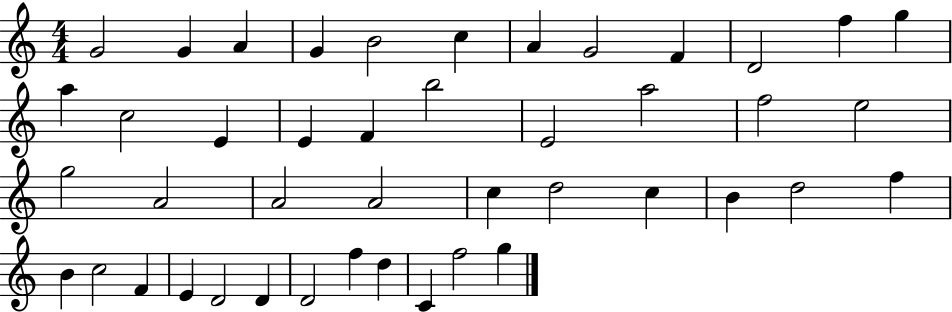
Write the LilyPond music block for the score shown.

{
  \clef treble
  \numericTimeSignature
  \time 4/4
  \key c \major
  g'2 g'4 a'4 | g'4 b'2 c''4 | a'4 g'2 f'4 | d'2 f''4 g''4 | \break a''4 c''2 e'4 | e'4 f'4 b''2 | e'2 a''2 | f''2 e''2 | \break g''2 a'2 | a'2 a'2 | c''4 d''2 c''4 | b'4 d''2 f''4 | \break b'4 c''2 f'4 | e'4 d'2 d'4 | d'2 f''4 d''4 | c'4 f''2 g''4 | \break \bar "|."
}